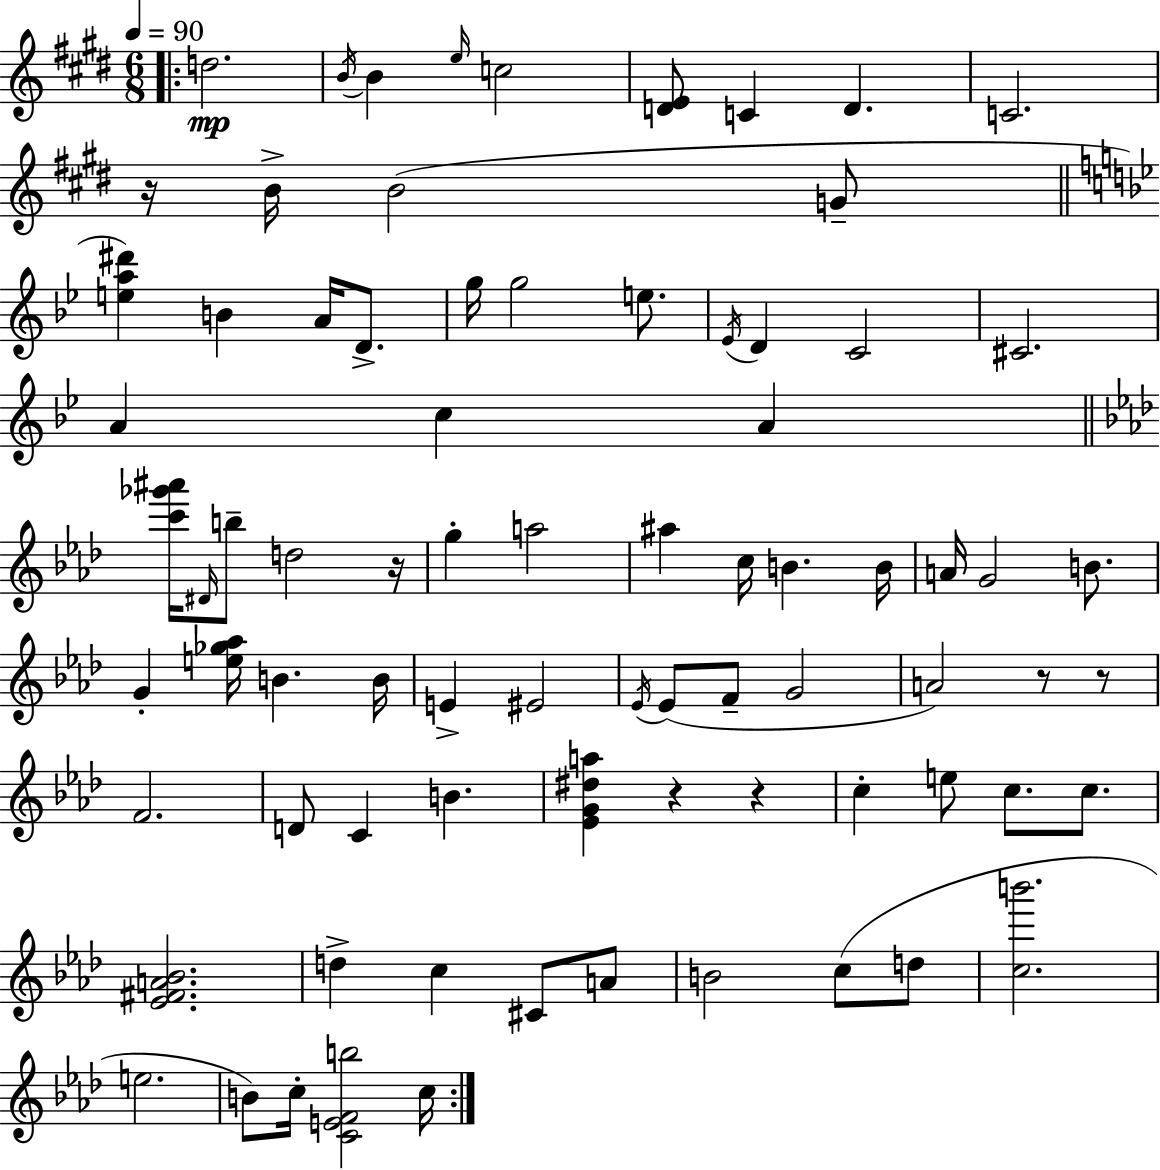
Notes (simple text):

D5/h. {B4/s} B4/q {E5/s} C5/h [D4,E4]/e C4/q D4/q. C4/h. R/s B4/s B4/h G4/e [E5,A5,D#6]/q B4/q A4/s D4/e. G5/s G5/h E5/e. {Eb4/s} D4/q C4/h C#4/h. A4/q C5/q A4/q [C6,Gb6,A#6]/s {D#4/s} B5/e D5/h R/s G5/q A5/h A#5/q C5/s B4/q. B4/s A4/s G4/h B4/e. G4/q [E5,Gb5,Ab5]/s B4/q. B4/s E4/q E#4/h {Eb4/s} Eb4/e F4/e G4/h A4/h R/e R/e F4/h. D4/e C4/q B4/q. [Eb4,G4,D#5,A5]/q R/q R/q C5/q E5/e C5/e. C5/e. [Eb4,F#4,A4,Bb4]/h. D5/q C5/q C#4/e A4/e B4/h C5/e D5/e [C5,B6]/h. E5/h. B4/e C5/s [C4,E4,F4,B5]/h C5/s